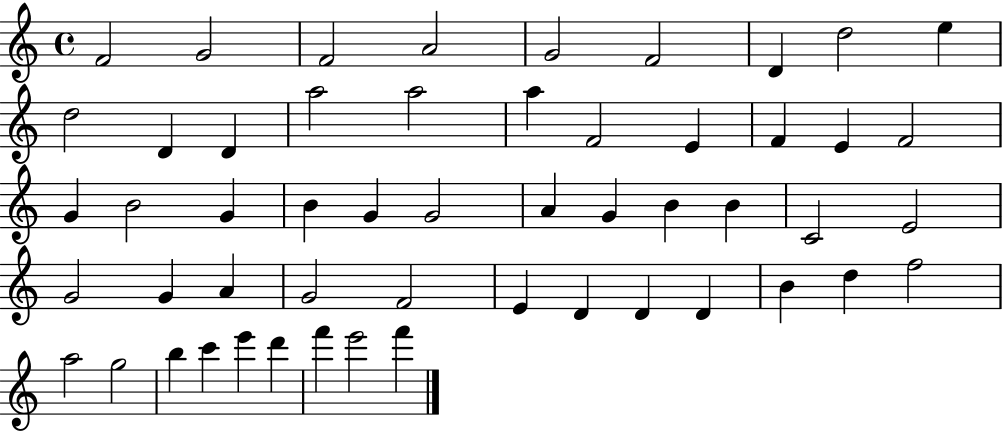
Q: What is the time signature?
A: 4/4